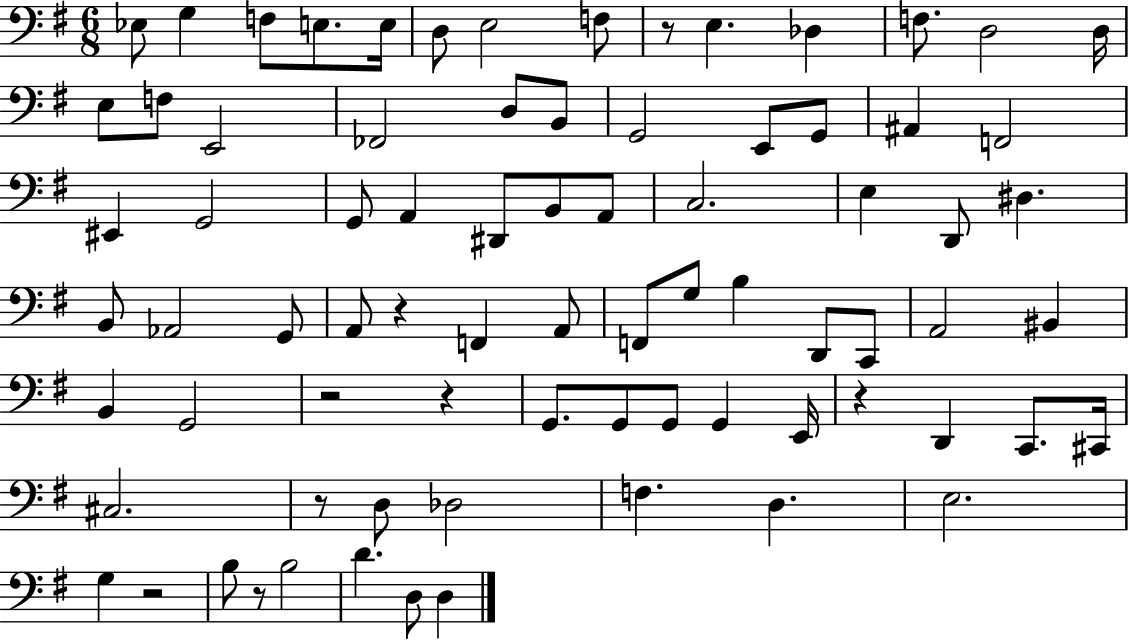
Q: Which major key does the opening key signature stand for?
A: G major